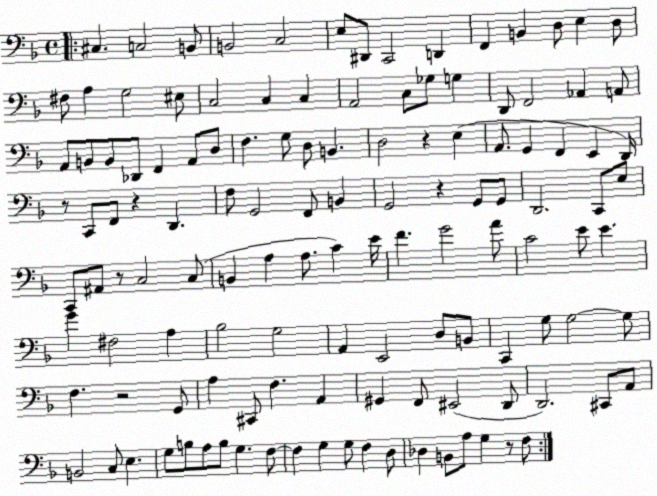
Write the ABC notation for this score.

X:1
T:
M:C
L:1/8
K:F clef=bass
|: ^C,3 =C,4 =B,, | =B,,4 C,4 | E, ^D,, C,,4 =D,,2 | F,,2 =B,,2 D, E,2 D, |
^F, A,2 G,4 ^E, | C,4 C,2 C,2 | A,,4 C, _G, =G,2 | D,, F,,4 _A,,2 =A,, |
A,, =B,, =B,, _D,, F,,2 A,, =D, | F,3 G, D, =B,,3 | D,4 z2 (E,2 | A,,3/2 G,,2 F,,2 E,,2 D,,/2) |
z C,, F,, z2 D,,3 | F, G,,4 F,, =B,,2 | G,,4 z2 G,, G,, | D,,6 C,, E, |
C,, ^A,, z C,4 (C, | =B,,2 A,2 A,3/2 C2) E/2 | F3 G4 A | C4 E E3 |
G2 ^F,4 A,2 | B,4 G,4 | A,,2 E,,4 D, =B,, | C,,2 G, G,4- G, |
F,3 z4 G,, | A,2 ^C,, F,3 A,,2 | ^G,,2 F,, (^E,,4 D,, | D,,6) ^C,, A,, |
=B,,4 C, E,3 | G, =B, A, =B, G,3 F,- | F,2 G,2 G, F,2 D, | _D,2 =B,, A, G,2 z F, :|